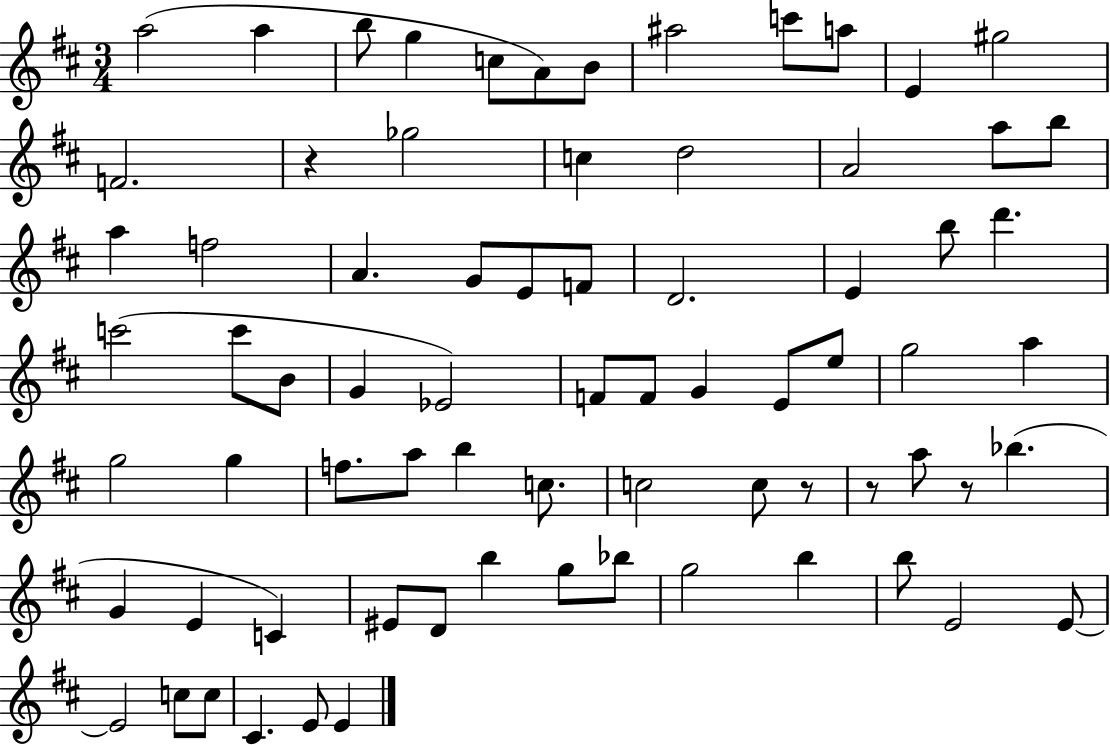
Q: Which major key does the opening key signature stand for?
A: D major